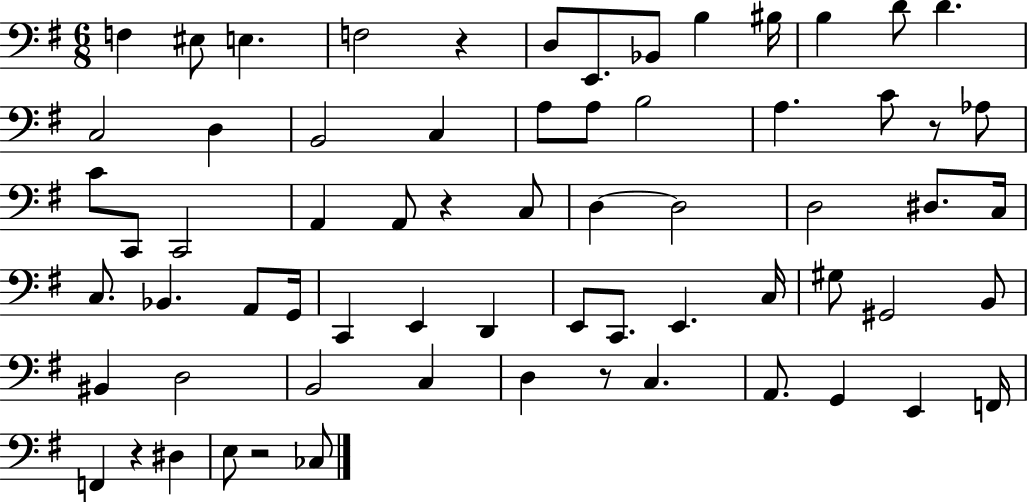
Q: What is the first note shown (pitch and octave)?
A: F3